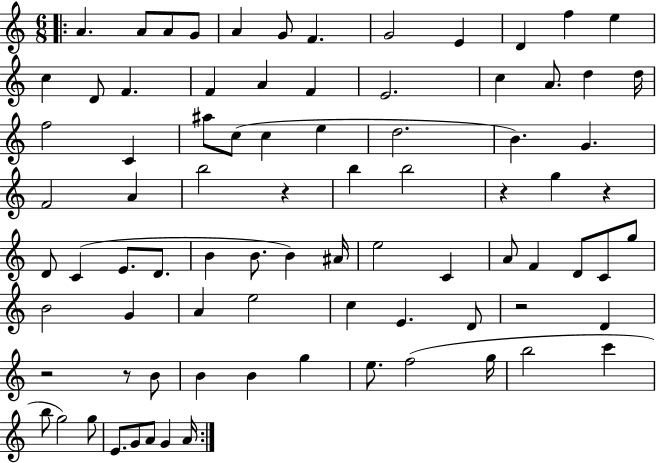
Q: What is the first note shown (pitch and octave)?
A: A4